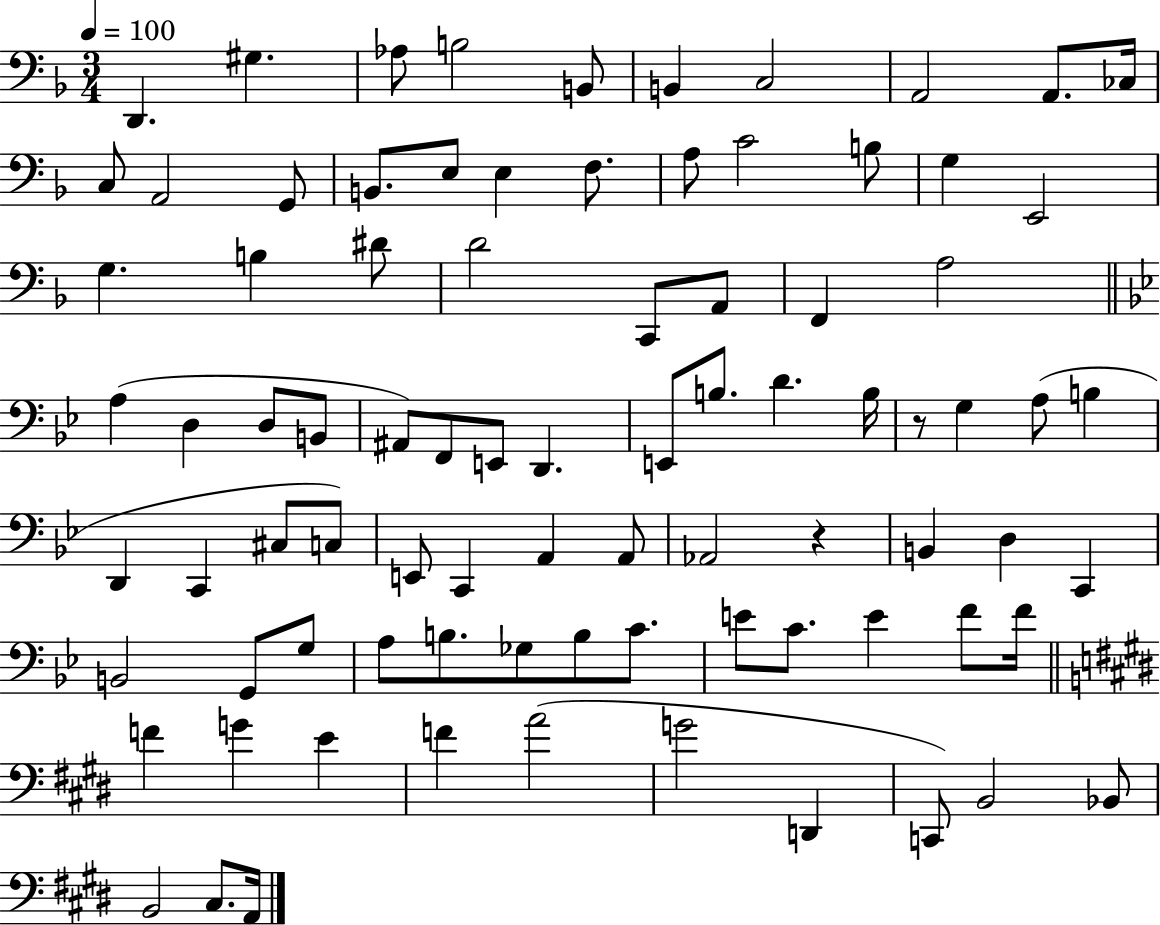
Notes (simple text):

D2/q. G#3/q. Ab3/e B3/h B2/e B2/q C3/h A2/h A2/e. Cb3/s C3/e A2/h G2/e B2/e. E3/e E3/q F3/e. A3/e C4/h B3/e G3/q E2/h G3/q. B3/q D#4/e D4/h C2/e A2/e F2/q A3/h A3/q D3/q D3/e B2/e A#2/e F2/e E2/e D2/q. E2/e B3/e. D4/q. B3/s R/e G3/q A3/e B3/q D2/q C2/q C#3/e C3/e E2/e C2/q A2/q A2/e Ab2/h R/q B2/q D3/q C2/q B2/h G2/e G3/e A3/e B3/e. Gb3/e B3/e C4/e. E4/e C4/e. E4/q F4/e F4/s F4/q G4/q E4/q F4/q A4/h G4/h D2/q C2/e B2/h Bb2/e B2/h C#3/e. A2/s